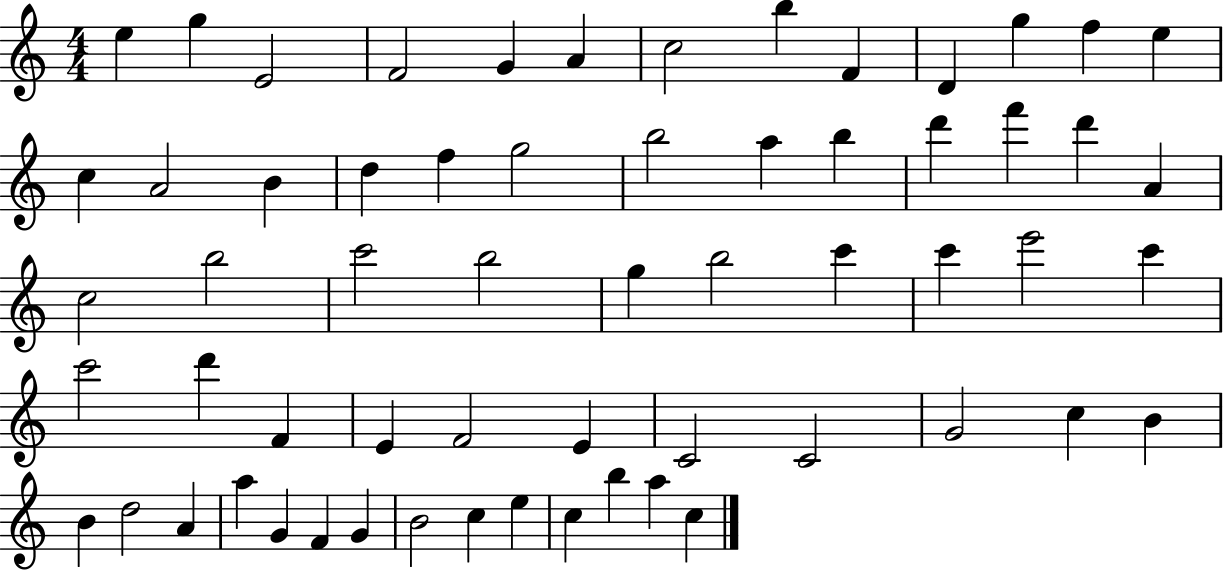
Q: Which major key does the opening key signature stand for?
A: C major